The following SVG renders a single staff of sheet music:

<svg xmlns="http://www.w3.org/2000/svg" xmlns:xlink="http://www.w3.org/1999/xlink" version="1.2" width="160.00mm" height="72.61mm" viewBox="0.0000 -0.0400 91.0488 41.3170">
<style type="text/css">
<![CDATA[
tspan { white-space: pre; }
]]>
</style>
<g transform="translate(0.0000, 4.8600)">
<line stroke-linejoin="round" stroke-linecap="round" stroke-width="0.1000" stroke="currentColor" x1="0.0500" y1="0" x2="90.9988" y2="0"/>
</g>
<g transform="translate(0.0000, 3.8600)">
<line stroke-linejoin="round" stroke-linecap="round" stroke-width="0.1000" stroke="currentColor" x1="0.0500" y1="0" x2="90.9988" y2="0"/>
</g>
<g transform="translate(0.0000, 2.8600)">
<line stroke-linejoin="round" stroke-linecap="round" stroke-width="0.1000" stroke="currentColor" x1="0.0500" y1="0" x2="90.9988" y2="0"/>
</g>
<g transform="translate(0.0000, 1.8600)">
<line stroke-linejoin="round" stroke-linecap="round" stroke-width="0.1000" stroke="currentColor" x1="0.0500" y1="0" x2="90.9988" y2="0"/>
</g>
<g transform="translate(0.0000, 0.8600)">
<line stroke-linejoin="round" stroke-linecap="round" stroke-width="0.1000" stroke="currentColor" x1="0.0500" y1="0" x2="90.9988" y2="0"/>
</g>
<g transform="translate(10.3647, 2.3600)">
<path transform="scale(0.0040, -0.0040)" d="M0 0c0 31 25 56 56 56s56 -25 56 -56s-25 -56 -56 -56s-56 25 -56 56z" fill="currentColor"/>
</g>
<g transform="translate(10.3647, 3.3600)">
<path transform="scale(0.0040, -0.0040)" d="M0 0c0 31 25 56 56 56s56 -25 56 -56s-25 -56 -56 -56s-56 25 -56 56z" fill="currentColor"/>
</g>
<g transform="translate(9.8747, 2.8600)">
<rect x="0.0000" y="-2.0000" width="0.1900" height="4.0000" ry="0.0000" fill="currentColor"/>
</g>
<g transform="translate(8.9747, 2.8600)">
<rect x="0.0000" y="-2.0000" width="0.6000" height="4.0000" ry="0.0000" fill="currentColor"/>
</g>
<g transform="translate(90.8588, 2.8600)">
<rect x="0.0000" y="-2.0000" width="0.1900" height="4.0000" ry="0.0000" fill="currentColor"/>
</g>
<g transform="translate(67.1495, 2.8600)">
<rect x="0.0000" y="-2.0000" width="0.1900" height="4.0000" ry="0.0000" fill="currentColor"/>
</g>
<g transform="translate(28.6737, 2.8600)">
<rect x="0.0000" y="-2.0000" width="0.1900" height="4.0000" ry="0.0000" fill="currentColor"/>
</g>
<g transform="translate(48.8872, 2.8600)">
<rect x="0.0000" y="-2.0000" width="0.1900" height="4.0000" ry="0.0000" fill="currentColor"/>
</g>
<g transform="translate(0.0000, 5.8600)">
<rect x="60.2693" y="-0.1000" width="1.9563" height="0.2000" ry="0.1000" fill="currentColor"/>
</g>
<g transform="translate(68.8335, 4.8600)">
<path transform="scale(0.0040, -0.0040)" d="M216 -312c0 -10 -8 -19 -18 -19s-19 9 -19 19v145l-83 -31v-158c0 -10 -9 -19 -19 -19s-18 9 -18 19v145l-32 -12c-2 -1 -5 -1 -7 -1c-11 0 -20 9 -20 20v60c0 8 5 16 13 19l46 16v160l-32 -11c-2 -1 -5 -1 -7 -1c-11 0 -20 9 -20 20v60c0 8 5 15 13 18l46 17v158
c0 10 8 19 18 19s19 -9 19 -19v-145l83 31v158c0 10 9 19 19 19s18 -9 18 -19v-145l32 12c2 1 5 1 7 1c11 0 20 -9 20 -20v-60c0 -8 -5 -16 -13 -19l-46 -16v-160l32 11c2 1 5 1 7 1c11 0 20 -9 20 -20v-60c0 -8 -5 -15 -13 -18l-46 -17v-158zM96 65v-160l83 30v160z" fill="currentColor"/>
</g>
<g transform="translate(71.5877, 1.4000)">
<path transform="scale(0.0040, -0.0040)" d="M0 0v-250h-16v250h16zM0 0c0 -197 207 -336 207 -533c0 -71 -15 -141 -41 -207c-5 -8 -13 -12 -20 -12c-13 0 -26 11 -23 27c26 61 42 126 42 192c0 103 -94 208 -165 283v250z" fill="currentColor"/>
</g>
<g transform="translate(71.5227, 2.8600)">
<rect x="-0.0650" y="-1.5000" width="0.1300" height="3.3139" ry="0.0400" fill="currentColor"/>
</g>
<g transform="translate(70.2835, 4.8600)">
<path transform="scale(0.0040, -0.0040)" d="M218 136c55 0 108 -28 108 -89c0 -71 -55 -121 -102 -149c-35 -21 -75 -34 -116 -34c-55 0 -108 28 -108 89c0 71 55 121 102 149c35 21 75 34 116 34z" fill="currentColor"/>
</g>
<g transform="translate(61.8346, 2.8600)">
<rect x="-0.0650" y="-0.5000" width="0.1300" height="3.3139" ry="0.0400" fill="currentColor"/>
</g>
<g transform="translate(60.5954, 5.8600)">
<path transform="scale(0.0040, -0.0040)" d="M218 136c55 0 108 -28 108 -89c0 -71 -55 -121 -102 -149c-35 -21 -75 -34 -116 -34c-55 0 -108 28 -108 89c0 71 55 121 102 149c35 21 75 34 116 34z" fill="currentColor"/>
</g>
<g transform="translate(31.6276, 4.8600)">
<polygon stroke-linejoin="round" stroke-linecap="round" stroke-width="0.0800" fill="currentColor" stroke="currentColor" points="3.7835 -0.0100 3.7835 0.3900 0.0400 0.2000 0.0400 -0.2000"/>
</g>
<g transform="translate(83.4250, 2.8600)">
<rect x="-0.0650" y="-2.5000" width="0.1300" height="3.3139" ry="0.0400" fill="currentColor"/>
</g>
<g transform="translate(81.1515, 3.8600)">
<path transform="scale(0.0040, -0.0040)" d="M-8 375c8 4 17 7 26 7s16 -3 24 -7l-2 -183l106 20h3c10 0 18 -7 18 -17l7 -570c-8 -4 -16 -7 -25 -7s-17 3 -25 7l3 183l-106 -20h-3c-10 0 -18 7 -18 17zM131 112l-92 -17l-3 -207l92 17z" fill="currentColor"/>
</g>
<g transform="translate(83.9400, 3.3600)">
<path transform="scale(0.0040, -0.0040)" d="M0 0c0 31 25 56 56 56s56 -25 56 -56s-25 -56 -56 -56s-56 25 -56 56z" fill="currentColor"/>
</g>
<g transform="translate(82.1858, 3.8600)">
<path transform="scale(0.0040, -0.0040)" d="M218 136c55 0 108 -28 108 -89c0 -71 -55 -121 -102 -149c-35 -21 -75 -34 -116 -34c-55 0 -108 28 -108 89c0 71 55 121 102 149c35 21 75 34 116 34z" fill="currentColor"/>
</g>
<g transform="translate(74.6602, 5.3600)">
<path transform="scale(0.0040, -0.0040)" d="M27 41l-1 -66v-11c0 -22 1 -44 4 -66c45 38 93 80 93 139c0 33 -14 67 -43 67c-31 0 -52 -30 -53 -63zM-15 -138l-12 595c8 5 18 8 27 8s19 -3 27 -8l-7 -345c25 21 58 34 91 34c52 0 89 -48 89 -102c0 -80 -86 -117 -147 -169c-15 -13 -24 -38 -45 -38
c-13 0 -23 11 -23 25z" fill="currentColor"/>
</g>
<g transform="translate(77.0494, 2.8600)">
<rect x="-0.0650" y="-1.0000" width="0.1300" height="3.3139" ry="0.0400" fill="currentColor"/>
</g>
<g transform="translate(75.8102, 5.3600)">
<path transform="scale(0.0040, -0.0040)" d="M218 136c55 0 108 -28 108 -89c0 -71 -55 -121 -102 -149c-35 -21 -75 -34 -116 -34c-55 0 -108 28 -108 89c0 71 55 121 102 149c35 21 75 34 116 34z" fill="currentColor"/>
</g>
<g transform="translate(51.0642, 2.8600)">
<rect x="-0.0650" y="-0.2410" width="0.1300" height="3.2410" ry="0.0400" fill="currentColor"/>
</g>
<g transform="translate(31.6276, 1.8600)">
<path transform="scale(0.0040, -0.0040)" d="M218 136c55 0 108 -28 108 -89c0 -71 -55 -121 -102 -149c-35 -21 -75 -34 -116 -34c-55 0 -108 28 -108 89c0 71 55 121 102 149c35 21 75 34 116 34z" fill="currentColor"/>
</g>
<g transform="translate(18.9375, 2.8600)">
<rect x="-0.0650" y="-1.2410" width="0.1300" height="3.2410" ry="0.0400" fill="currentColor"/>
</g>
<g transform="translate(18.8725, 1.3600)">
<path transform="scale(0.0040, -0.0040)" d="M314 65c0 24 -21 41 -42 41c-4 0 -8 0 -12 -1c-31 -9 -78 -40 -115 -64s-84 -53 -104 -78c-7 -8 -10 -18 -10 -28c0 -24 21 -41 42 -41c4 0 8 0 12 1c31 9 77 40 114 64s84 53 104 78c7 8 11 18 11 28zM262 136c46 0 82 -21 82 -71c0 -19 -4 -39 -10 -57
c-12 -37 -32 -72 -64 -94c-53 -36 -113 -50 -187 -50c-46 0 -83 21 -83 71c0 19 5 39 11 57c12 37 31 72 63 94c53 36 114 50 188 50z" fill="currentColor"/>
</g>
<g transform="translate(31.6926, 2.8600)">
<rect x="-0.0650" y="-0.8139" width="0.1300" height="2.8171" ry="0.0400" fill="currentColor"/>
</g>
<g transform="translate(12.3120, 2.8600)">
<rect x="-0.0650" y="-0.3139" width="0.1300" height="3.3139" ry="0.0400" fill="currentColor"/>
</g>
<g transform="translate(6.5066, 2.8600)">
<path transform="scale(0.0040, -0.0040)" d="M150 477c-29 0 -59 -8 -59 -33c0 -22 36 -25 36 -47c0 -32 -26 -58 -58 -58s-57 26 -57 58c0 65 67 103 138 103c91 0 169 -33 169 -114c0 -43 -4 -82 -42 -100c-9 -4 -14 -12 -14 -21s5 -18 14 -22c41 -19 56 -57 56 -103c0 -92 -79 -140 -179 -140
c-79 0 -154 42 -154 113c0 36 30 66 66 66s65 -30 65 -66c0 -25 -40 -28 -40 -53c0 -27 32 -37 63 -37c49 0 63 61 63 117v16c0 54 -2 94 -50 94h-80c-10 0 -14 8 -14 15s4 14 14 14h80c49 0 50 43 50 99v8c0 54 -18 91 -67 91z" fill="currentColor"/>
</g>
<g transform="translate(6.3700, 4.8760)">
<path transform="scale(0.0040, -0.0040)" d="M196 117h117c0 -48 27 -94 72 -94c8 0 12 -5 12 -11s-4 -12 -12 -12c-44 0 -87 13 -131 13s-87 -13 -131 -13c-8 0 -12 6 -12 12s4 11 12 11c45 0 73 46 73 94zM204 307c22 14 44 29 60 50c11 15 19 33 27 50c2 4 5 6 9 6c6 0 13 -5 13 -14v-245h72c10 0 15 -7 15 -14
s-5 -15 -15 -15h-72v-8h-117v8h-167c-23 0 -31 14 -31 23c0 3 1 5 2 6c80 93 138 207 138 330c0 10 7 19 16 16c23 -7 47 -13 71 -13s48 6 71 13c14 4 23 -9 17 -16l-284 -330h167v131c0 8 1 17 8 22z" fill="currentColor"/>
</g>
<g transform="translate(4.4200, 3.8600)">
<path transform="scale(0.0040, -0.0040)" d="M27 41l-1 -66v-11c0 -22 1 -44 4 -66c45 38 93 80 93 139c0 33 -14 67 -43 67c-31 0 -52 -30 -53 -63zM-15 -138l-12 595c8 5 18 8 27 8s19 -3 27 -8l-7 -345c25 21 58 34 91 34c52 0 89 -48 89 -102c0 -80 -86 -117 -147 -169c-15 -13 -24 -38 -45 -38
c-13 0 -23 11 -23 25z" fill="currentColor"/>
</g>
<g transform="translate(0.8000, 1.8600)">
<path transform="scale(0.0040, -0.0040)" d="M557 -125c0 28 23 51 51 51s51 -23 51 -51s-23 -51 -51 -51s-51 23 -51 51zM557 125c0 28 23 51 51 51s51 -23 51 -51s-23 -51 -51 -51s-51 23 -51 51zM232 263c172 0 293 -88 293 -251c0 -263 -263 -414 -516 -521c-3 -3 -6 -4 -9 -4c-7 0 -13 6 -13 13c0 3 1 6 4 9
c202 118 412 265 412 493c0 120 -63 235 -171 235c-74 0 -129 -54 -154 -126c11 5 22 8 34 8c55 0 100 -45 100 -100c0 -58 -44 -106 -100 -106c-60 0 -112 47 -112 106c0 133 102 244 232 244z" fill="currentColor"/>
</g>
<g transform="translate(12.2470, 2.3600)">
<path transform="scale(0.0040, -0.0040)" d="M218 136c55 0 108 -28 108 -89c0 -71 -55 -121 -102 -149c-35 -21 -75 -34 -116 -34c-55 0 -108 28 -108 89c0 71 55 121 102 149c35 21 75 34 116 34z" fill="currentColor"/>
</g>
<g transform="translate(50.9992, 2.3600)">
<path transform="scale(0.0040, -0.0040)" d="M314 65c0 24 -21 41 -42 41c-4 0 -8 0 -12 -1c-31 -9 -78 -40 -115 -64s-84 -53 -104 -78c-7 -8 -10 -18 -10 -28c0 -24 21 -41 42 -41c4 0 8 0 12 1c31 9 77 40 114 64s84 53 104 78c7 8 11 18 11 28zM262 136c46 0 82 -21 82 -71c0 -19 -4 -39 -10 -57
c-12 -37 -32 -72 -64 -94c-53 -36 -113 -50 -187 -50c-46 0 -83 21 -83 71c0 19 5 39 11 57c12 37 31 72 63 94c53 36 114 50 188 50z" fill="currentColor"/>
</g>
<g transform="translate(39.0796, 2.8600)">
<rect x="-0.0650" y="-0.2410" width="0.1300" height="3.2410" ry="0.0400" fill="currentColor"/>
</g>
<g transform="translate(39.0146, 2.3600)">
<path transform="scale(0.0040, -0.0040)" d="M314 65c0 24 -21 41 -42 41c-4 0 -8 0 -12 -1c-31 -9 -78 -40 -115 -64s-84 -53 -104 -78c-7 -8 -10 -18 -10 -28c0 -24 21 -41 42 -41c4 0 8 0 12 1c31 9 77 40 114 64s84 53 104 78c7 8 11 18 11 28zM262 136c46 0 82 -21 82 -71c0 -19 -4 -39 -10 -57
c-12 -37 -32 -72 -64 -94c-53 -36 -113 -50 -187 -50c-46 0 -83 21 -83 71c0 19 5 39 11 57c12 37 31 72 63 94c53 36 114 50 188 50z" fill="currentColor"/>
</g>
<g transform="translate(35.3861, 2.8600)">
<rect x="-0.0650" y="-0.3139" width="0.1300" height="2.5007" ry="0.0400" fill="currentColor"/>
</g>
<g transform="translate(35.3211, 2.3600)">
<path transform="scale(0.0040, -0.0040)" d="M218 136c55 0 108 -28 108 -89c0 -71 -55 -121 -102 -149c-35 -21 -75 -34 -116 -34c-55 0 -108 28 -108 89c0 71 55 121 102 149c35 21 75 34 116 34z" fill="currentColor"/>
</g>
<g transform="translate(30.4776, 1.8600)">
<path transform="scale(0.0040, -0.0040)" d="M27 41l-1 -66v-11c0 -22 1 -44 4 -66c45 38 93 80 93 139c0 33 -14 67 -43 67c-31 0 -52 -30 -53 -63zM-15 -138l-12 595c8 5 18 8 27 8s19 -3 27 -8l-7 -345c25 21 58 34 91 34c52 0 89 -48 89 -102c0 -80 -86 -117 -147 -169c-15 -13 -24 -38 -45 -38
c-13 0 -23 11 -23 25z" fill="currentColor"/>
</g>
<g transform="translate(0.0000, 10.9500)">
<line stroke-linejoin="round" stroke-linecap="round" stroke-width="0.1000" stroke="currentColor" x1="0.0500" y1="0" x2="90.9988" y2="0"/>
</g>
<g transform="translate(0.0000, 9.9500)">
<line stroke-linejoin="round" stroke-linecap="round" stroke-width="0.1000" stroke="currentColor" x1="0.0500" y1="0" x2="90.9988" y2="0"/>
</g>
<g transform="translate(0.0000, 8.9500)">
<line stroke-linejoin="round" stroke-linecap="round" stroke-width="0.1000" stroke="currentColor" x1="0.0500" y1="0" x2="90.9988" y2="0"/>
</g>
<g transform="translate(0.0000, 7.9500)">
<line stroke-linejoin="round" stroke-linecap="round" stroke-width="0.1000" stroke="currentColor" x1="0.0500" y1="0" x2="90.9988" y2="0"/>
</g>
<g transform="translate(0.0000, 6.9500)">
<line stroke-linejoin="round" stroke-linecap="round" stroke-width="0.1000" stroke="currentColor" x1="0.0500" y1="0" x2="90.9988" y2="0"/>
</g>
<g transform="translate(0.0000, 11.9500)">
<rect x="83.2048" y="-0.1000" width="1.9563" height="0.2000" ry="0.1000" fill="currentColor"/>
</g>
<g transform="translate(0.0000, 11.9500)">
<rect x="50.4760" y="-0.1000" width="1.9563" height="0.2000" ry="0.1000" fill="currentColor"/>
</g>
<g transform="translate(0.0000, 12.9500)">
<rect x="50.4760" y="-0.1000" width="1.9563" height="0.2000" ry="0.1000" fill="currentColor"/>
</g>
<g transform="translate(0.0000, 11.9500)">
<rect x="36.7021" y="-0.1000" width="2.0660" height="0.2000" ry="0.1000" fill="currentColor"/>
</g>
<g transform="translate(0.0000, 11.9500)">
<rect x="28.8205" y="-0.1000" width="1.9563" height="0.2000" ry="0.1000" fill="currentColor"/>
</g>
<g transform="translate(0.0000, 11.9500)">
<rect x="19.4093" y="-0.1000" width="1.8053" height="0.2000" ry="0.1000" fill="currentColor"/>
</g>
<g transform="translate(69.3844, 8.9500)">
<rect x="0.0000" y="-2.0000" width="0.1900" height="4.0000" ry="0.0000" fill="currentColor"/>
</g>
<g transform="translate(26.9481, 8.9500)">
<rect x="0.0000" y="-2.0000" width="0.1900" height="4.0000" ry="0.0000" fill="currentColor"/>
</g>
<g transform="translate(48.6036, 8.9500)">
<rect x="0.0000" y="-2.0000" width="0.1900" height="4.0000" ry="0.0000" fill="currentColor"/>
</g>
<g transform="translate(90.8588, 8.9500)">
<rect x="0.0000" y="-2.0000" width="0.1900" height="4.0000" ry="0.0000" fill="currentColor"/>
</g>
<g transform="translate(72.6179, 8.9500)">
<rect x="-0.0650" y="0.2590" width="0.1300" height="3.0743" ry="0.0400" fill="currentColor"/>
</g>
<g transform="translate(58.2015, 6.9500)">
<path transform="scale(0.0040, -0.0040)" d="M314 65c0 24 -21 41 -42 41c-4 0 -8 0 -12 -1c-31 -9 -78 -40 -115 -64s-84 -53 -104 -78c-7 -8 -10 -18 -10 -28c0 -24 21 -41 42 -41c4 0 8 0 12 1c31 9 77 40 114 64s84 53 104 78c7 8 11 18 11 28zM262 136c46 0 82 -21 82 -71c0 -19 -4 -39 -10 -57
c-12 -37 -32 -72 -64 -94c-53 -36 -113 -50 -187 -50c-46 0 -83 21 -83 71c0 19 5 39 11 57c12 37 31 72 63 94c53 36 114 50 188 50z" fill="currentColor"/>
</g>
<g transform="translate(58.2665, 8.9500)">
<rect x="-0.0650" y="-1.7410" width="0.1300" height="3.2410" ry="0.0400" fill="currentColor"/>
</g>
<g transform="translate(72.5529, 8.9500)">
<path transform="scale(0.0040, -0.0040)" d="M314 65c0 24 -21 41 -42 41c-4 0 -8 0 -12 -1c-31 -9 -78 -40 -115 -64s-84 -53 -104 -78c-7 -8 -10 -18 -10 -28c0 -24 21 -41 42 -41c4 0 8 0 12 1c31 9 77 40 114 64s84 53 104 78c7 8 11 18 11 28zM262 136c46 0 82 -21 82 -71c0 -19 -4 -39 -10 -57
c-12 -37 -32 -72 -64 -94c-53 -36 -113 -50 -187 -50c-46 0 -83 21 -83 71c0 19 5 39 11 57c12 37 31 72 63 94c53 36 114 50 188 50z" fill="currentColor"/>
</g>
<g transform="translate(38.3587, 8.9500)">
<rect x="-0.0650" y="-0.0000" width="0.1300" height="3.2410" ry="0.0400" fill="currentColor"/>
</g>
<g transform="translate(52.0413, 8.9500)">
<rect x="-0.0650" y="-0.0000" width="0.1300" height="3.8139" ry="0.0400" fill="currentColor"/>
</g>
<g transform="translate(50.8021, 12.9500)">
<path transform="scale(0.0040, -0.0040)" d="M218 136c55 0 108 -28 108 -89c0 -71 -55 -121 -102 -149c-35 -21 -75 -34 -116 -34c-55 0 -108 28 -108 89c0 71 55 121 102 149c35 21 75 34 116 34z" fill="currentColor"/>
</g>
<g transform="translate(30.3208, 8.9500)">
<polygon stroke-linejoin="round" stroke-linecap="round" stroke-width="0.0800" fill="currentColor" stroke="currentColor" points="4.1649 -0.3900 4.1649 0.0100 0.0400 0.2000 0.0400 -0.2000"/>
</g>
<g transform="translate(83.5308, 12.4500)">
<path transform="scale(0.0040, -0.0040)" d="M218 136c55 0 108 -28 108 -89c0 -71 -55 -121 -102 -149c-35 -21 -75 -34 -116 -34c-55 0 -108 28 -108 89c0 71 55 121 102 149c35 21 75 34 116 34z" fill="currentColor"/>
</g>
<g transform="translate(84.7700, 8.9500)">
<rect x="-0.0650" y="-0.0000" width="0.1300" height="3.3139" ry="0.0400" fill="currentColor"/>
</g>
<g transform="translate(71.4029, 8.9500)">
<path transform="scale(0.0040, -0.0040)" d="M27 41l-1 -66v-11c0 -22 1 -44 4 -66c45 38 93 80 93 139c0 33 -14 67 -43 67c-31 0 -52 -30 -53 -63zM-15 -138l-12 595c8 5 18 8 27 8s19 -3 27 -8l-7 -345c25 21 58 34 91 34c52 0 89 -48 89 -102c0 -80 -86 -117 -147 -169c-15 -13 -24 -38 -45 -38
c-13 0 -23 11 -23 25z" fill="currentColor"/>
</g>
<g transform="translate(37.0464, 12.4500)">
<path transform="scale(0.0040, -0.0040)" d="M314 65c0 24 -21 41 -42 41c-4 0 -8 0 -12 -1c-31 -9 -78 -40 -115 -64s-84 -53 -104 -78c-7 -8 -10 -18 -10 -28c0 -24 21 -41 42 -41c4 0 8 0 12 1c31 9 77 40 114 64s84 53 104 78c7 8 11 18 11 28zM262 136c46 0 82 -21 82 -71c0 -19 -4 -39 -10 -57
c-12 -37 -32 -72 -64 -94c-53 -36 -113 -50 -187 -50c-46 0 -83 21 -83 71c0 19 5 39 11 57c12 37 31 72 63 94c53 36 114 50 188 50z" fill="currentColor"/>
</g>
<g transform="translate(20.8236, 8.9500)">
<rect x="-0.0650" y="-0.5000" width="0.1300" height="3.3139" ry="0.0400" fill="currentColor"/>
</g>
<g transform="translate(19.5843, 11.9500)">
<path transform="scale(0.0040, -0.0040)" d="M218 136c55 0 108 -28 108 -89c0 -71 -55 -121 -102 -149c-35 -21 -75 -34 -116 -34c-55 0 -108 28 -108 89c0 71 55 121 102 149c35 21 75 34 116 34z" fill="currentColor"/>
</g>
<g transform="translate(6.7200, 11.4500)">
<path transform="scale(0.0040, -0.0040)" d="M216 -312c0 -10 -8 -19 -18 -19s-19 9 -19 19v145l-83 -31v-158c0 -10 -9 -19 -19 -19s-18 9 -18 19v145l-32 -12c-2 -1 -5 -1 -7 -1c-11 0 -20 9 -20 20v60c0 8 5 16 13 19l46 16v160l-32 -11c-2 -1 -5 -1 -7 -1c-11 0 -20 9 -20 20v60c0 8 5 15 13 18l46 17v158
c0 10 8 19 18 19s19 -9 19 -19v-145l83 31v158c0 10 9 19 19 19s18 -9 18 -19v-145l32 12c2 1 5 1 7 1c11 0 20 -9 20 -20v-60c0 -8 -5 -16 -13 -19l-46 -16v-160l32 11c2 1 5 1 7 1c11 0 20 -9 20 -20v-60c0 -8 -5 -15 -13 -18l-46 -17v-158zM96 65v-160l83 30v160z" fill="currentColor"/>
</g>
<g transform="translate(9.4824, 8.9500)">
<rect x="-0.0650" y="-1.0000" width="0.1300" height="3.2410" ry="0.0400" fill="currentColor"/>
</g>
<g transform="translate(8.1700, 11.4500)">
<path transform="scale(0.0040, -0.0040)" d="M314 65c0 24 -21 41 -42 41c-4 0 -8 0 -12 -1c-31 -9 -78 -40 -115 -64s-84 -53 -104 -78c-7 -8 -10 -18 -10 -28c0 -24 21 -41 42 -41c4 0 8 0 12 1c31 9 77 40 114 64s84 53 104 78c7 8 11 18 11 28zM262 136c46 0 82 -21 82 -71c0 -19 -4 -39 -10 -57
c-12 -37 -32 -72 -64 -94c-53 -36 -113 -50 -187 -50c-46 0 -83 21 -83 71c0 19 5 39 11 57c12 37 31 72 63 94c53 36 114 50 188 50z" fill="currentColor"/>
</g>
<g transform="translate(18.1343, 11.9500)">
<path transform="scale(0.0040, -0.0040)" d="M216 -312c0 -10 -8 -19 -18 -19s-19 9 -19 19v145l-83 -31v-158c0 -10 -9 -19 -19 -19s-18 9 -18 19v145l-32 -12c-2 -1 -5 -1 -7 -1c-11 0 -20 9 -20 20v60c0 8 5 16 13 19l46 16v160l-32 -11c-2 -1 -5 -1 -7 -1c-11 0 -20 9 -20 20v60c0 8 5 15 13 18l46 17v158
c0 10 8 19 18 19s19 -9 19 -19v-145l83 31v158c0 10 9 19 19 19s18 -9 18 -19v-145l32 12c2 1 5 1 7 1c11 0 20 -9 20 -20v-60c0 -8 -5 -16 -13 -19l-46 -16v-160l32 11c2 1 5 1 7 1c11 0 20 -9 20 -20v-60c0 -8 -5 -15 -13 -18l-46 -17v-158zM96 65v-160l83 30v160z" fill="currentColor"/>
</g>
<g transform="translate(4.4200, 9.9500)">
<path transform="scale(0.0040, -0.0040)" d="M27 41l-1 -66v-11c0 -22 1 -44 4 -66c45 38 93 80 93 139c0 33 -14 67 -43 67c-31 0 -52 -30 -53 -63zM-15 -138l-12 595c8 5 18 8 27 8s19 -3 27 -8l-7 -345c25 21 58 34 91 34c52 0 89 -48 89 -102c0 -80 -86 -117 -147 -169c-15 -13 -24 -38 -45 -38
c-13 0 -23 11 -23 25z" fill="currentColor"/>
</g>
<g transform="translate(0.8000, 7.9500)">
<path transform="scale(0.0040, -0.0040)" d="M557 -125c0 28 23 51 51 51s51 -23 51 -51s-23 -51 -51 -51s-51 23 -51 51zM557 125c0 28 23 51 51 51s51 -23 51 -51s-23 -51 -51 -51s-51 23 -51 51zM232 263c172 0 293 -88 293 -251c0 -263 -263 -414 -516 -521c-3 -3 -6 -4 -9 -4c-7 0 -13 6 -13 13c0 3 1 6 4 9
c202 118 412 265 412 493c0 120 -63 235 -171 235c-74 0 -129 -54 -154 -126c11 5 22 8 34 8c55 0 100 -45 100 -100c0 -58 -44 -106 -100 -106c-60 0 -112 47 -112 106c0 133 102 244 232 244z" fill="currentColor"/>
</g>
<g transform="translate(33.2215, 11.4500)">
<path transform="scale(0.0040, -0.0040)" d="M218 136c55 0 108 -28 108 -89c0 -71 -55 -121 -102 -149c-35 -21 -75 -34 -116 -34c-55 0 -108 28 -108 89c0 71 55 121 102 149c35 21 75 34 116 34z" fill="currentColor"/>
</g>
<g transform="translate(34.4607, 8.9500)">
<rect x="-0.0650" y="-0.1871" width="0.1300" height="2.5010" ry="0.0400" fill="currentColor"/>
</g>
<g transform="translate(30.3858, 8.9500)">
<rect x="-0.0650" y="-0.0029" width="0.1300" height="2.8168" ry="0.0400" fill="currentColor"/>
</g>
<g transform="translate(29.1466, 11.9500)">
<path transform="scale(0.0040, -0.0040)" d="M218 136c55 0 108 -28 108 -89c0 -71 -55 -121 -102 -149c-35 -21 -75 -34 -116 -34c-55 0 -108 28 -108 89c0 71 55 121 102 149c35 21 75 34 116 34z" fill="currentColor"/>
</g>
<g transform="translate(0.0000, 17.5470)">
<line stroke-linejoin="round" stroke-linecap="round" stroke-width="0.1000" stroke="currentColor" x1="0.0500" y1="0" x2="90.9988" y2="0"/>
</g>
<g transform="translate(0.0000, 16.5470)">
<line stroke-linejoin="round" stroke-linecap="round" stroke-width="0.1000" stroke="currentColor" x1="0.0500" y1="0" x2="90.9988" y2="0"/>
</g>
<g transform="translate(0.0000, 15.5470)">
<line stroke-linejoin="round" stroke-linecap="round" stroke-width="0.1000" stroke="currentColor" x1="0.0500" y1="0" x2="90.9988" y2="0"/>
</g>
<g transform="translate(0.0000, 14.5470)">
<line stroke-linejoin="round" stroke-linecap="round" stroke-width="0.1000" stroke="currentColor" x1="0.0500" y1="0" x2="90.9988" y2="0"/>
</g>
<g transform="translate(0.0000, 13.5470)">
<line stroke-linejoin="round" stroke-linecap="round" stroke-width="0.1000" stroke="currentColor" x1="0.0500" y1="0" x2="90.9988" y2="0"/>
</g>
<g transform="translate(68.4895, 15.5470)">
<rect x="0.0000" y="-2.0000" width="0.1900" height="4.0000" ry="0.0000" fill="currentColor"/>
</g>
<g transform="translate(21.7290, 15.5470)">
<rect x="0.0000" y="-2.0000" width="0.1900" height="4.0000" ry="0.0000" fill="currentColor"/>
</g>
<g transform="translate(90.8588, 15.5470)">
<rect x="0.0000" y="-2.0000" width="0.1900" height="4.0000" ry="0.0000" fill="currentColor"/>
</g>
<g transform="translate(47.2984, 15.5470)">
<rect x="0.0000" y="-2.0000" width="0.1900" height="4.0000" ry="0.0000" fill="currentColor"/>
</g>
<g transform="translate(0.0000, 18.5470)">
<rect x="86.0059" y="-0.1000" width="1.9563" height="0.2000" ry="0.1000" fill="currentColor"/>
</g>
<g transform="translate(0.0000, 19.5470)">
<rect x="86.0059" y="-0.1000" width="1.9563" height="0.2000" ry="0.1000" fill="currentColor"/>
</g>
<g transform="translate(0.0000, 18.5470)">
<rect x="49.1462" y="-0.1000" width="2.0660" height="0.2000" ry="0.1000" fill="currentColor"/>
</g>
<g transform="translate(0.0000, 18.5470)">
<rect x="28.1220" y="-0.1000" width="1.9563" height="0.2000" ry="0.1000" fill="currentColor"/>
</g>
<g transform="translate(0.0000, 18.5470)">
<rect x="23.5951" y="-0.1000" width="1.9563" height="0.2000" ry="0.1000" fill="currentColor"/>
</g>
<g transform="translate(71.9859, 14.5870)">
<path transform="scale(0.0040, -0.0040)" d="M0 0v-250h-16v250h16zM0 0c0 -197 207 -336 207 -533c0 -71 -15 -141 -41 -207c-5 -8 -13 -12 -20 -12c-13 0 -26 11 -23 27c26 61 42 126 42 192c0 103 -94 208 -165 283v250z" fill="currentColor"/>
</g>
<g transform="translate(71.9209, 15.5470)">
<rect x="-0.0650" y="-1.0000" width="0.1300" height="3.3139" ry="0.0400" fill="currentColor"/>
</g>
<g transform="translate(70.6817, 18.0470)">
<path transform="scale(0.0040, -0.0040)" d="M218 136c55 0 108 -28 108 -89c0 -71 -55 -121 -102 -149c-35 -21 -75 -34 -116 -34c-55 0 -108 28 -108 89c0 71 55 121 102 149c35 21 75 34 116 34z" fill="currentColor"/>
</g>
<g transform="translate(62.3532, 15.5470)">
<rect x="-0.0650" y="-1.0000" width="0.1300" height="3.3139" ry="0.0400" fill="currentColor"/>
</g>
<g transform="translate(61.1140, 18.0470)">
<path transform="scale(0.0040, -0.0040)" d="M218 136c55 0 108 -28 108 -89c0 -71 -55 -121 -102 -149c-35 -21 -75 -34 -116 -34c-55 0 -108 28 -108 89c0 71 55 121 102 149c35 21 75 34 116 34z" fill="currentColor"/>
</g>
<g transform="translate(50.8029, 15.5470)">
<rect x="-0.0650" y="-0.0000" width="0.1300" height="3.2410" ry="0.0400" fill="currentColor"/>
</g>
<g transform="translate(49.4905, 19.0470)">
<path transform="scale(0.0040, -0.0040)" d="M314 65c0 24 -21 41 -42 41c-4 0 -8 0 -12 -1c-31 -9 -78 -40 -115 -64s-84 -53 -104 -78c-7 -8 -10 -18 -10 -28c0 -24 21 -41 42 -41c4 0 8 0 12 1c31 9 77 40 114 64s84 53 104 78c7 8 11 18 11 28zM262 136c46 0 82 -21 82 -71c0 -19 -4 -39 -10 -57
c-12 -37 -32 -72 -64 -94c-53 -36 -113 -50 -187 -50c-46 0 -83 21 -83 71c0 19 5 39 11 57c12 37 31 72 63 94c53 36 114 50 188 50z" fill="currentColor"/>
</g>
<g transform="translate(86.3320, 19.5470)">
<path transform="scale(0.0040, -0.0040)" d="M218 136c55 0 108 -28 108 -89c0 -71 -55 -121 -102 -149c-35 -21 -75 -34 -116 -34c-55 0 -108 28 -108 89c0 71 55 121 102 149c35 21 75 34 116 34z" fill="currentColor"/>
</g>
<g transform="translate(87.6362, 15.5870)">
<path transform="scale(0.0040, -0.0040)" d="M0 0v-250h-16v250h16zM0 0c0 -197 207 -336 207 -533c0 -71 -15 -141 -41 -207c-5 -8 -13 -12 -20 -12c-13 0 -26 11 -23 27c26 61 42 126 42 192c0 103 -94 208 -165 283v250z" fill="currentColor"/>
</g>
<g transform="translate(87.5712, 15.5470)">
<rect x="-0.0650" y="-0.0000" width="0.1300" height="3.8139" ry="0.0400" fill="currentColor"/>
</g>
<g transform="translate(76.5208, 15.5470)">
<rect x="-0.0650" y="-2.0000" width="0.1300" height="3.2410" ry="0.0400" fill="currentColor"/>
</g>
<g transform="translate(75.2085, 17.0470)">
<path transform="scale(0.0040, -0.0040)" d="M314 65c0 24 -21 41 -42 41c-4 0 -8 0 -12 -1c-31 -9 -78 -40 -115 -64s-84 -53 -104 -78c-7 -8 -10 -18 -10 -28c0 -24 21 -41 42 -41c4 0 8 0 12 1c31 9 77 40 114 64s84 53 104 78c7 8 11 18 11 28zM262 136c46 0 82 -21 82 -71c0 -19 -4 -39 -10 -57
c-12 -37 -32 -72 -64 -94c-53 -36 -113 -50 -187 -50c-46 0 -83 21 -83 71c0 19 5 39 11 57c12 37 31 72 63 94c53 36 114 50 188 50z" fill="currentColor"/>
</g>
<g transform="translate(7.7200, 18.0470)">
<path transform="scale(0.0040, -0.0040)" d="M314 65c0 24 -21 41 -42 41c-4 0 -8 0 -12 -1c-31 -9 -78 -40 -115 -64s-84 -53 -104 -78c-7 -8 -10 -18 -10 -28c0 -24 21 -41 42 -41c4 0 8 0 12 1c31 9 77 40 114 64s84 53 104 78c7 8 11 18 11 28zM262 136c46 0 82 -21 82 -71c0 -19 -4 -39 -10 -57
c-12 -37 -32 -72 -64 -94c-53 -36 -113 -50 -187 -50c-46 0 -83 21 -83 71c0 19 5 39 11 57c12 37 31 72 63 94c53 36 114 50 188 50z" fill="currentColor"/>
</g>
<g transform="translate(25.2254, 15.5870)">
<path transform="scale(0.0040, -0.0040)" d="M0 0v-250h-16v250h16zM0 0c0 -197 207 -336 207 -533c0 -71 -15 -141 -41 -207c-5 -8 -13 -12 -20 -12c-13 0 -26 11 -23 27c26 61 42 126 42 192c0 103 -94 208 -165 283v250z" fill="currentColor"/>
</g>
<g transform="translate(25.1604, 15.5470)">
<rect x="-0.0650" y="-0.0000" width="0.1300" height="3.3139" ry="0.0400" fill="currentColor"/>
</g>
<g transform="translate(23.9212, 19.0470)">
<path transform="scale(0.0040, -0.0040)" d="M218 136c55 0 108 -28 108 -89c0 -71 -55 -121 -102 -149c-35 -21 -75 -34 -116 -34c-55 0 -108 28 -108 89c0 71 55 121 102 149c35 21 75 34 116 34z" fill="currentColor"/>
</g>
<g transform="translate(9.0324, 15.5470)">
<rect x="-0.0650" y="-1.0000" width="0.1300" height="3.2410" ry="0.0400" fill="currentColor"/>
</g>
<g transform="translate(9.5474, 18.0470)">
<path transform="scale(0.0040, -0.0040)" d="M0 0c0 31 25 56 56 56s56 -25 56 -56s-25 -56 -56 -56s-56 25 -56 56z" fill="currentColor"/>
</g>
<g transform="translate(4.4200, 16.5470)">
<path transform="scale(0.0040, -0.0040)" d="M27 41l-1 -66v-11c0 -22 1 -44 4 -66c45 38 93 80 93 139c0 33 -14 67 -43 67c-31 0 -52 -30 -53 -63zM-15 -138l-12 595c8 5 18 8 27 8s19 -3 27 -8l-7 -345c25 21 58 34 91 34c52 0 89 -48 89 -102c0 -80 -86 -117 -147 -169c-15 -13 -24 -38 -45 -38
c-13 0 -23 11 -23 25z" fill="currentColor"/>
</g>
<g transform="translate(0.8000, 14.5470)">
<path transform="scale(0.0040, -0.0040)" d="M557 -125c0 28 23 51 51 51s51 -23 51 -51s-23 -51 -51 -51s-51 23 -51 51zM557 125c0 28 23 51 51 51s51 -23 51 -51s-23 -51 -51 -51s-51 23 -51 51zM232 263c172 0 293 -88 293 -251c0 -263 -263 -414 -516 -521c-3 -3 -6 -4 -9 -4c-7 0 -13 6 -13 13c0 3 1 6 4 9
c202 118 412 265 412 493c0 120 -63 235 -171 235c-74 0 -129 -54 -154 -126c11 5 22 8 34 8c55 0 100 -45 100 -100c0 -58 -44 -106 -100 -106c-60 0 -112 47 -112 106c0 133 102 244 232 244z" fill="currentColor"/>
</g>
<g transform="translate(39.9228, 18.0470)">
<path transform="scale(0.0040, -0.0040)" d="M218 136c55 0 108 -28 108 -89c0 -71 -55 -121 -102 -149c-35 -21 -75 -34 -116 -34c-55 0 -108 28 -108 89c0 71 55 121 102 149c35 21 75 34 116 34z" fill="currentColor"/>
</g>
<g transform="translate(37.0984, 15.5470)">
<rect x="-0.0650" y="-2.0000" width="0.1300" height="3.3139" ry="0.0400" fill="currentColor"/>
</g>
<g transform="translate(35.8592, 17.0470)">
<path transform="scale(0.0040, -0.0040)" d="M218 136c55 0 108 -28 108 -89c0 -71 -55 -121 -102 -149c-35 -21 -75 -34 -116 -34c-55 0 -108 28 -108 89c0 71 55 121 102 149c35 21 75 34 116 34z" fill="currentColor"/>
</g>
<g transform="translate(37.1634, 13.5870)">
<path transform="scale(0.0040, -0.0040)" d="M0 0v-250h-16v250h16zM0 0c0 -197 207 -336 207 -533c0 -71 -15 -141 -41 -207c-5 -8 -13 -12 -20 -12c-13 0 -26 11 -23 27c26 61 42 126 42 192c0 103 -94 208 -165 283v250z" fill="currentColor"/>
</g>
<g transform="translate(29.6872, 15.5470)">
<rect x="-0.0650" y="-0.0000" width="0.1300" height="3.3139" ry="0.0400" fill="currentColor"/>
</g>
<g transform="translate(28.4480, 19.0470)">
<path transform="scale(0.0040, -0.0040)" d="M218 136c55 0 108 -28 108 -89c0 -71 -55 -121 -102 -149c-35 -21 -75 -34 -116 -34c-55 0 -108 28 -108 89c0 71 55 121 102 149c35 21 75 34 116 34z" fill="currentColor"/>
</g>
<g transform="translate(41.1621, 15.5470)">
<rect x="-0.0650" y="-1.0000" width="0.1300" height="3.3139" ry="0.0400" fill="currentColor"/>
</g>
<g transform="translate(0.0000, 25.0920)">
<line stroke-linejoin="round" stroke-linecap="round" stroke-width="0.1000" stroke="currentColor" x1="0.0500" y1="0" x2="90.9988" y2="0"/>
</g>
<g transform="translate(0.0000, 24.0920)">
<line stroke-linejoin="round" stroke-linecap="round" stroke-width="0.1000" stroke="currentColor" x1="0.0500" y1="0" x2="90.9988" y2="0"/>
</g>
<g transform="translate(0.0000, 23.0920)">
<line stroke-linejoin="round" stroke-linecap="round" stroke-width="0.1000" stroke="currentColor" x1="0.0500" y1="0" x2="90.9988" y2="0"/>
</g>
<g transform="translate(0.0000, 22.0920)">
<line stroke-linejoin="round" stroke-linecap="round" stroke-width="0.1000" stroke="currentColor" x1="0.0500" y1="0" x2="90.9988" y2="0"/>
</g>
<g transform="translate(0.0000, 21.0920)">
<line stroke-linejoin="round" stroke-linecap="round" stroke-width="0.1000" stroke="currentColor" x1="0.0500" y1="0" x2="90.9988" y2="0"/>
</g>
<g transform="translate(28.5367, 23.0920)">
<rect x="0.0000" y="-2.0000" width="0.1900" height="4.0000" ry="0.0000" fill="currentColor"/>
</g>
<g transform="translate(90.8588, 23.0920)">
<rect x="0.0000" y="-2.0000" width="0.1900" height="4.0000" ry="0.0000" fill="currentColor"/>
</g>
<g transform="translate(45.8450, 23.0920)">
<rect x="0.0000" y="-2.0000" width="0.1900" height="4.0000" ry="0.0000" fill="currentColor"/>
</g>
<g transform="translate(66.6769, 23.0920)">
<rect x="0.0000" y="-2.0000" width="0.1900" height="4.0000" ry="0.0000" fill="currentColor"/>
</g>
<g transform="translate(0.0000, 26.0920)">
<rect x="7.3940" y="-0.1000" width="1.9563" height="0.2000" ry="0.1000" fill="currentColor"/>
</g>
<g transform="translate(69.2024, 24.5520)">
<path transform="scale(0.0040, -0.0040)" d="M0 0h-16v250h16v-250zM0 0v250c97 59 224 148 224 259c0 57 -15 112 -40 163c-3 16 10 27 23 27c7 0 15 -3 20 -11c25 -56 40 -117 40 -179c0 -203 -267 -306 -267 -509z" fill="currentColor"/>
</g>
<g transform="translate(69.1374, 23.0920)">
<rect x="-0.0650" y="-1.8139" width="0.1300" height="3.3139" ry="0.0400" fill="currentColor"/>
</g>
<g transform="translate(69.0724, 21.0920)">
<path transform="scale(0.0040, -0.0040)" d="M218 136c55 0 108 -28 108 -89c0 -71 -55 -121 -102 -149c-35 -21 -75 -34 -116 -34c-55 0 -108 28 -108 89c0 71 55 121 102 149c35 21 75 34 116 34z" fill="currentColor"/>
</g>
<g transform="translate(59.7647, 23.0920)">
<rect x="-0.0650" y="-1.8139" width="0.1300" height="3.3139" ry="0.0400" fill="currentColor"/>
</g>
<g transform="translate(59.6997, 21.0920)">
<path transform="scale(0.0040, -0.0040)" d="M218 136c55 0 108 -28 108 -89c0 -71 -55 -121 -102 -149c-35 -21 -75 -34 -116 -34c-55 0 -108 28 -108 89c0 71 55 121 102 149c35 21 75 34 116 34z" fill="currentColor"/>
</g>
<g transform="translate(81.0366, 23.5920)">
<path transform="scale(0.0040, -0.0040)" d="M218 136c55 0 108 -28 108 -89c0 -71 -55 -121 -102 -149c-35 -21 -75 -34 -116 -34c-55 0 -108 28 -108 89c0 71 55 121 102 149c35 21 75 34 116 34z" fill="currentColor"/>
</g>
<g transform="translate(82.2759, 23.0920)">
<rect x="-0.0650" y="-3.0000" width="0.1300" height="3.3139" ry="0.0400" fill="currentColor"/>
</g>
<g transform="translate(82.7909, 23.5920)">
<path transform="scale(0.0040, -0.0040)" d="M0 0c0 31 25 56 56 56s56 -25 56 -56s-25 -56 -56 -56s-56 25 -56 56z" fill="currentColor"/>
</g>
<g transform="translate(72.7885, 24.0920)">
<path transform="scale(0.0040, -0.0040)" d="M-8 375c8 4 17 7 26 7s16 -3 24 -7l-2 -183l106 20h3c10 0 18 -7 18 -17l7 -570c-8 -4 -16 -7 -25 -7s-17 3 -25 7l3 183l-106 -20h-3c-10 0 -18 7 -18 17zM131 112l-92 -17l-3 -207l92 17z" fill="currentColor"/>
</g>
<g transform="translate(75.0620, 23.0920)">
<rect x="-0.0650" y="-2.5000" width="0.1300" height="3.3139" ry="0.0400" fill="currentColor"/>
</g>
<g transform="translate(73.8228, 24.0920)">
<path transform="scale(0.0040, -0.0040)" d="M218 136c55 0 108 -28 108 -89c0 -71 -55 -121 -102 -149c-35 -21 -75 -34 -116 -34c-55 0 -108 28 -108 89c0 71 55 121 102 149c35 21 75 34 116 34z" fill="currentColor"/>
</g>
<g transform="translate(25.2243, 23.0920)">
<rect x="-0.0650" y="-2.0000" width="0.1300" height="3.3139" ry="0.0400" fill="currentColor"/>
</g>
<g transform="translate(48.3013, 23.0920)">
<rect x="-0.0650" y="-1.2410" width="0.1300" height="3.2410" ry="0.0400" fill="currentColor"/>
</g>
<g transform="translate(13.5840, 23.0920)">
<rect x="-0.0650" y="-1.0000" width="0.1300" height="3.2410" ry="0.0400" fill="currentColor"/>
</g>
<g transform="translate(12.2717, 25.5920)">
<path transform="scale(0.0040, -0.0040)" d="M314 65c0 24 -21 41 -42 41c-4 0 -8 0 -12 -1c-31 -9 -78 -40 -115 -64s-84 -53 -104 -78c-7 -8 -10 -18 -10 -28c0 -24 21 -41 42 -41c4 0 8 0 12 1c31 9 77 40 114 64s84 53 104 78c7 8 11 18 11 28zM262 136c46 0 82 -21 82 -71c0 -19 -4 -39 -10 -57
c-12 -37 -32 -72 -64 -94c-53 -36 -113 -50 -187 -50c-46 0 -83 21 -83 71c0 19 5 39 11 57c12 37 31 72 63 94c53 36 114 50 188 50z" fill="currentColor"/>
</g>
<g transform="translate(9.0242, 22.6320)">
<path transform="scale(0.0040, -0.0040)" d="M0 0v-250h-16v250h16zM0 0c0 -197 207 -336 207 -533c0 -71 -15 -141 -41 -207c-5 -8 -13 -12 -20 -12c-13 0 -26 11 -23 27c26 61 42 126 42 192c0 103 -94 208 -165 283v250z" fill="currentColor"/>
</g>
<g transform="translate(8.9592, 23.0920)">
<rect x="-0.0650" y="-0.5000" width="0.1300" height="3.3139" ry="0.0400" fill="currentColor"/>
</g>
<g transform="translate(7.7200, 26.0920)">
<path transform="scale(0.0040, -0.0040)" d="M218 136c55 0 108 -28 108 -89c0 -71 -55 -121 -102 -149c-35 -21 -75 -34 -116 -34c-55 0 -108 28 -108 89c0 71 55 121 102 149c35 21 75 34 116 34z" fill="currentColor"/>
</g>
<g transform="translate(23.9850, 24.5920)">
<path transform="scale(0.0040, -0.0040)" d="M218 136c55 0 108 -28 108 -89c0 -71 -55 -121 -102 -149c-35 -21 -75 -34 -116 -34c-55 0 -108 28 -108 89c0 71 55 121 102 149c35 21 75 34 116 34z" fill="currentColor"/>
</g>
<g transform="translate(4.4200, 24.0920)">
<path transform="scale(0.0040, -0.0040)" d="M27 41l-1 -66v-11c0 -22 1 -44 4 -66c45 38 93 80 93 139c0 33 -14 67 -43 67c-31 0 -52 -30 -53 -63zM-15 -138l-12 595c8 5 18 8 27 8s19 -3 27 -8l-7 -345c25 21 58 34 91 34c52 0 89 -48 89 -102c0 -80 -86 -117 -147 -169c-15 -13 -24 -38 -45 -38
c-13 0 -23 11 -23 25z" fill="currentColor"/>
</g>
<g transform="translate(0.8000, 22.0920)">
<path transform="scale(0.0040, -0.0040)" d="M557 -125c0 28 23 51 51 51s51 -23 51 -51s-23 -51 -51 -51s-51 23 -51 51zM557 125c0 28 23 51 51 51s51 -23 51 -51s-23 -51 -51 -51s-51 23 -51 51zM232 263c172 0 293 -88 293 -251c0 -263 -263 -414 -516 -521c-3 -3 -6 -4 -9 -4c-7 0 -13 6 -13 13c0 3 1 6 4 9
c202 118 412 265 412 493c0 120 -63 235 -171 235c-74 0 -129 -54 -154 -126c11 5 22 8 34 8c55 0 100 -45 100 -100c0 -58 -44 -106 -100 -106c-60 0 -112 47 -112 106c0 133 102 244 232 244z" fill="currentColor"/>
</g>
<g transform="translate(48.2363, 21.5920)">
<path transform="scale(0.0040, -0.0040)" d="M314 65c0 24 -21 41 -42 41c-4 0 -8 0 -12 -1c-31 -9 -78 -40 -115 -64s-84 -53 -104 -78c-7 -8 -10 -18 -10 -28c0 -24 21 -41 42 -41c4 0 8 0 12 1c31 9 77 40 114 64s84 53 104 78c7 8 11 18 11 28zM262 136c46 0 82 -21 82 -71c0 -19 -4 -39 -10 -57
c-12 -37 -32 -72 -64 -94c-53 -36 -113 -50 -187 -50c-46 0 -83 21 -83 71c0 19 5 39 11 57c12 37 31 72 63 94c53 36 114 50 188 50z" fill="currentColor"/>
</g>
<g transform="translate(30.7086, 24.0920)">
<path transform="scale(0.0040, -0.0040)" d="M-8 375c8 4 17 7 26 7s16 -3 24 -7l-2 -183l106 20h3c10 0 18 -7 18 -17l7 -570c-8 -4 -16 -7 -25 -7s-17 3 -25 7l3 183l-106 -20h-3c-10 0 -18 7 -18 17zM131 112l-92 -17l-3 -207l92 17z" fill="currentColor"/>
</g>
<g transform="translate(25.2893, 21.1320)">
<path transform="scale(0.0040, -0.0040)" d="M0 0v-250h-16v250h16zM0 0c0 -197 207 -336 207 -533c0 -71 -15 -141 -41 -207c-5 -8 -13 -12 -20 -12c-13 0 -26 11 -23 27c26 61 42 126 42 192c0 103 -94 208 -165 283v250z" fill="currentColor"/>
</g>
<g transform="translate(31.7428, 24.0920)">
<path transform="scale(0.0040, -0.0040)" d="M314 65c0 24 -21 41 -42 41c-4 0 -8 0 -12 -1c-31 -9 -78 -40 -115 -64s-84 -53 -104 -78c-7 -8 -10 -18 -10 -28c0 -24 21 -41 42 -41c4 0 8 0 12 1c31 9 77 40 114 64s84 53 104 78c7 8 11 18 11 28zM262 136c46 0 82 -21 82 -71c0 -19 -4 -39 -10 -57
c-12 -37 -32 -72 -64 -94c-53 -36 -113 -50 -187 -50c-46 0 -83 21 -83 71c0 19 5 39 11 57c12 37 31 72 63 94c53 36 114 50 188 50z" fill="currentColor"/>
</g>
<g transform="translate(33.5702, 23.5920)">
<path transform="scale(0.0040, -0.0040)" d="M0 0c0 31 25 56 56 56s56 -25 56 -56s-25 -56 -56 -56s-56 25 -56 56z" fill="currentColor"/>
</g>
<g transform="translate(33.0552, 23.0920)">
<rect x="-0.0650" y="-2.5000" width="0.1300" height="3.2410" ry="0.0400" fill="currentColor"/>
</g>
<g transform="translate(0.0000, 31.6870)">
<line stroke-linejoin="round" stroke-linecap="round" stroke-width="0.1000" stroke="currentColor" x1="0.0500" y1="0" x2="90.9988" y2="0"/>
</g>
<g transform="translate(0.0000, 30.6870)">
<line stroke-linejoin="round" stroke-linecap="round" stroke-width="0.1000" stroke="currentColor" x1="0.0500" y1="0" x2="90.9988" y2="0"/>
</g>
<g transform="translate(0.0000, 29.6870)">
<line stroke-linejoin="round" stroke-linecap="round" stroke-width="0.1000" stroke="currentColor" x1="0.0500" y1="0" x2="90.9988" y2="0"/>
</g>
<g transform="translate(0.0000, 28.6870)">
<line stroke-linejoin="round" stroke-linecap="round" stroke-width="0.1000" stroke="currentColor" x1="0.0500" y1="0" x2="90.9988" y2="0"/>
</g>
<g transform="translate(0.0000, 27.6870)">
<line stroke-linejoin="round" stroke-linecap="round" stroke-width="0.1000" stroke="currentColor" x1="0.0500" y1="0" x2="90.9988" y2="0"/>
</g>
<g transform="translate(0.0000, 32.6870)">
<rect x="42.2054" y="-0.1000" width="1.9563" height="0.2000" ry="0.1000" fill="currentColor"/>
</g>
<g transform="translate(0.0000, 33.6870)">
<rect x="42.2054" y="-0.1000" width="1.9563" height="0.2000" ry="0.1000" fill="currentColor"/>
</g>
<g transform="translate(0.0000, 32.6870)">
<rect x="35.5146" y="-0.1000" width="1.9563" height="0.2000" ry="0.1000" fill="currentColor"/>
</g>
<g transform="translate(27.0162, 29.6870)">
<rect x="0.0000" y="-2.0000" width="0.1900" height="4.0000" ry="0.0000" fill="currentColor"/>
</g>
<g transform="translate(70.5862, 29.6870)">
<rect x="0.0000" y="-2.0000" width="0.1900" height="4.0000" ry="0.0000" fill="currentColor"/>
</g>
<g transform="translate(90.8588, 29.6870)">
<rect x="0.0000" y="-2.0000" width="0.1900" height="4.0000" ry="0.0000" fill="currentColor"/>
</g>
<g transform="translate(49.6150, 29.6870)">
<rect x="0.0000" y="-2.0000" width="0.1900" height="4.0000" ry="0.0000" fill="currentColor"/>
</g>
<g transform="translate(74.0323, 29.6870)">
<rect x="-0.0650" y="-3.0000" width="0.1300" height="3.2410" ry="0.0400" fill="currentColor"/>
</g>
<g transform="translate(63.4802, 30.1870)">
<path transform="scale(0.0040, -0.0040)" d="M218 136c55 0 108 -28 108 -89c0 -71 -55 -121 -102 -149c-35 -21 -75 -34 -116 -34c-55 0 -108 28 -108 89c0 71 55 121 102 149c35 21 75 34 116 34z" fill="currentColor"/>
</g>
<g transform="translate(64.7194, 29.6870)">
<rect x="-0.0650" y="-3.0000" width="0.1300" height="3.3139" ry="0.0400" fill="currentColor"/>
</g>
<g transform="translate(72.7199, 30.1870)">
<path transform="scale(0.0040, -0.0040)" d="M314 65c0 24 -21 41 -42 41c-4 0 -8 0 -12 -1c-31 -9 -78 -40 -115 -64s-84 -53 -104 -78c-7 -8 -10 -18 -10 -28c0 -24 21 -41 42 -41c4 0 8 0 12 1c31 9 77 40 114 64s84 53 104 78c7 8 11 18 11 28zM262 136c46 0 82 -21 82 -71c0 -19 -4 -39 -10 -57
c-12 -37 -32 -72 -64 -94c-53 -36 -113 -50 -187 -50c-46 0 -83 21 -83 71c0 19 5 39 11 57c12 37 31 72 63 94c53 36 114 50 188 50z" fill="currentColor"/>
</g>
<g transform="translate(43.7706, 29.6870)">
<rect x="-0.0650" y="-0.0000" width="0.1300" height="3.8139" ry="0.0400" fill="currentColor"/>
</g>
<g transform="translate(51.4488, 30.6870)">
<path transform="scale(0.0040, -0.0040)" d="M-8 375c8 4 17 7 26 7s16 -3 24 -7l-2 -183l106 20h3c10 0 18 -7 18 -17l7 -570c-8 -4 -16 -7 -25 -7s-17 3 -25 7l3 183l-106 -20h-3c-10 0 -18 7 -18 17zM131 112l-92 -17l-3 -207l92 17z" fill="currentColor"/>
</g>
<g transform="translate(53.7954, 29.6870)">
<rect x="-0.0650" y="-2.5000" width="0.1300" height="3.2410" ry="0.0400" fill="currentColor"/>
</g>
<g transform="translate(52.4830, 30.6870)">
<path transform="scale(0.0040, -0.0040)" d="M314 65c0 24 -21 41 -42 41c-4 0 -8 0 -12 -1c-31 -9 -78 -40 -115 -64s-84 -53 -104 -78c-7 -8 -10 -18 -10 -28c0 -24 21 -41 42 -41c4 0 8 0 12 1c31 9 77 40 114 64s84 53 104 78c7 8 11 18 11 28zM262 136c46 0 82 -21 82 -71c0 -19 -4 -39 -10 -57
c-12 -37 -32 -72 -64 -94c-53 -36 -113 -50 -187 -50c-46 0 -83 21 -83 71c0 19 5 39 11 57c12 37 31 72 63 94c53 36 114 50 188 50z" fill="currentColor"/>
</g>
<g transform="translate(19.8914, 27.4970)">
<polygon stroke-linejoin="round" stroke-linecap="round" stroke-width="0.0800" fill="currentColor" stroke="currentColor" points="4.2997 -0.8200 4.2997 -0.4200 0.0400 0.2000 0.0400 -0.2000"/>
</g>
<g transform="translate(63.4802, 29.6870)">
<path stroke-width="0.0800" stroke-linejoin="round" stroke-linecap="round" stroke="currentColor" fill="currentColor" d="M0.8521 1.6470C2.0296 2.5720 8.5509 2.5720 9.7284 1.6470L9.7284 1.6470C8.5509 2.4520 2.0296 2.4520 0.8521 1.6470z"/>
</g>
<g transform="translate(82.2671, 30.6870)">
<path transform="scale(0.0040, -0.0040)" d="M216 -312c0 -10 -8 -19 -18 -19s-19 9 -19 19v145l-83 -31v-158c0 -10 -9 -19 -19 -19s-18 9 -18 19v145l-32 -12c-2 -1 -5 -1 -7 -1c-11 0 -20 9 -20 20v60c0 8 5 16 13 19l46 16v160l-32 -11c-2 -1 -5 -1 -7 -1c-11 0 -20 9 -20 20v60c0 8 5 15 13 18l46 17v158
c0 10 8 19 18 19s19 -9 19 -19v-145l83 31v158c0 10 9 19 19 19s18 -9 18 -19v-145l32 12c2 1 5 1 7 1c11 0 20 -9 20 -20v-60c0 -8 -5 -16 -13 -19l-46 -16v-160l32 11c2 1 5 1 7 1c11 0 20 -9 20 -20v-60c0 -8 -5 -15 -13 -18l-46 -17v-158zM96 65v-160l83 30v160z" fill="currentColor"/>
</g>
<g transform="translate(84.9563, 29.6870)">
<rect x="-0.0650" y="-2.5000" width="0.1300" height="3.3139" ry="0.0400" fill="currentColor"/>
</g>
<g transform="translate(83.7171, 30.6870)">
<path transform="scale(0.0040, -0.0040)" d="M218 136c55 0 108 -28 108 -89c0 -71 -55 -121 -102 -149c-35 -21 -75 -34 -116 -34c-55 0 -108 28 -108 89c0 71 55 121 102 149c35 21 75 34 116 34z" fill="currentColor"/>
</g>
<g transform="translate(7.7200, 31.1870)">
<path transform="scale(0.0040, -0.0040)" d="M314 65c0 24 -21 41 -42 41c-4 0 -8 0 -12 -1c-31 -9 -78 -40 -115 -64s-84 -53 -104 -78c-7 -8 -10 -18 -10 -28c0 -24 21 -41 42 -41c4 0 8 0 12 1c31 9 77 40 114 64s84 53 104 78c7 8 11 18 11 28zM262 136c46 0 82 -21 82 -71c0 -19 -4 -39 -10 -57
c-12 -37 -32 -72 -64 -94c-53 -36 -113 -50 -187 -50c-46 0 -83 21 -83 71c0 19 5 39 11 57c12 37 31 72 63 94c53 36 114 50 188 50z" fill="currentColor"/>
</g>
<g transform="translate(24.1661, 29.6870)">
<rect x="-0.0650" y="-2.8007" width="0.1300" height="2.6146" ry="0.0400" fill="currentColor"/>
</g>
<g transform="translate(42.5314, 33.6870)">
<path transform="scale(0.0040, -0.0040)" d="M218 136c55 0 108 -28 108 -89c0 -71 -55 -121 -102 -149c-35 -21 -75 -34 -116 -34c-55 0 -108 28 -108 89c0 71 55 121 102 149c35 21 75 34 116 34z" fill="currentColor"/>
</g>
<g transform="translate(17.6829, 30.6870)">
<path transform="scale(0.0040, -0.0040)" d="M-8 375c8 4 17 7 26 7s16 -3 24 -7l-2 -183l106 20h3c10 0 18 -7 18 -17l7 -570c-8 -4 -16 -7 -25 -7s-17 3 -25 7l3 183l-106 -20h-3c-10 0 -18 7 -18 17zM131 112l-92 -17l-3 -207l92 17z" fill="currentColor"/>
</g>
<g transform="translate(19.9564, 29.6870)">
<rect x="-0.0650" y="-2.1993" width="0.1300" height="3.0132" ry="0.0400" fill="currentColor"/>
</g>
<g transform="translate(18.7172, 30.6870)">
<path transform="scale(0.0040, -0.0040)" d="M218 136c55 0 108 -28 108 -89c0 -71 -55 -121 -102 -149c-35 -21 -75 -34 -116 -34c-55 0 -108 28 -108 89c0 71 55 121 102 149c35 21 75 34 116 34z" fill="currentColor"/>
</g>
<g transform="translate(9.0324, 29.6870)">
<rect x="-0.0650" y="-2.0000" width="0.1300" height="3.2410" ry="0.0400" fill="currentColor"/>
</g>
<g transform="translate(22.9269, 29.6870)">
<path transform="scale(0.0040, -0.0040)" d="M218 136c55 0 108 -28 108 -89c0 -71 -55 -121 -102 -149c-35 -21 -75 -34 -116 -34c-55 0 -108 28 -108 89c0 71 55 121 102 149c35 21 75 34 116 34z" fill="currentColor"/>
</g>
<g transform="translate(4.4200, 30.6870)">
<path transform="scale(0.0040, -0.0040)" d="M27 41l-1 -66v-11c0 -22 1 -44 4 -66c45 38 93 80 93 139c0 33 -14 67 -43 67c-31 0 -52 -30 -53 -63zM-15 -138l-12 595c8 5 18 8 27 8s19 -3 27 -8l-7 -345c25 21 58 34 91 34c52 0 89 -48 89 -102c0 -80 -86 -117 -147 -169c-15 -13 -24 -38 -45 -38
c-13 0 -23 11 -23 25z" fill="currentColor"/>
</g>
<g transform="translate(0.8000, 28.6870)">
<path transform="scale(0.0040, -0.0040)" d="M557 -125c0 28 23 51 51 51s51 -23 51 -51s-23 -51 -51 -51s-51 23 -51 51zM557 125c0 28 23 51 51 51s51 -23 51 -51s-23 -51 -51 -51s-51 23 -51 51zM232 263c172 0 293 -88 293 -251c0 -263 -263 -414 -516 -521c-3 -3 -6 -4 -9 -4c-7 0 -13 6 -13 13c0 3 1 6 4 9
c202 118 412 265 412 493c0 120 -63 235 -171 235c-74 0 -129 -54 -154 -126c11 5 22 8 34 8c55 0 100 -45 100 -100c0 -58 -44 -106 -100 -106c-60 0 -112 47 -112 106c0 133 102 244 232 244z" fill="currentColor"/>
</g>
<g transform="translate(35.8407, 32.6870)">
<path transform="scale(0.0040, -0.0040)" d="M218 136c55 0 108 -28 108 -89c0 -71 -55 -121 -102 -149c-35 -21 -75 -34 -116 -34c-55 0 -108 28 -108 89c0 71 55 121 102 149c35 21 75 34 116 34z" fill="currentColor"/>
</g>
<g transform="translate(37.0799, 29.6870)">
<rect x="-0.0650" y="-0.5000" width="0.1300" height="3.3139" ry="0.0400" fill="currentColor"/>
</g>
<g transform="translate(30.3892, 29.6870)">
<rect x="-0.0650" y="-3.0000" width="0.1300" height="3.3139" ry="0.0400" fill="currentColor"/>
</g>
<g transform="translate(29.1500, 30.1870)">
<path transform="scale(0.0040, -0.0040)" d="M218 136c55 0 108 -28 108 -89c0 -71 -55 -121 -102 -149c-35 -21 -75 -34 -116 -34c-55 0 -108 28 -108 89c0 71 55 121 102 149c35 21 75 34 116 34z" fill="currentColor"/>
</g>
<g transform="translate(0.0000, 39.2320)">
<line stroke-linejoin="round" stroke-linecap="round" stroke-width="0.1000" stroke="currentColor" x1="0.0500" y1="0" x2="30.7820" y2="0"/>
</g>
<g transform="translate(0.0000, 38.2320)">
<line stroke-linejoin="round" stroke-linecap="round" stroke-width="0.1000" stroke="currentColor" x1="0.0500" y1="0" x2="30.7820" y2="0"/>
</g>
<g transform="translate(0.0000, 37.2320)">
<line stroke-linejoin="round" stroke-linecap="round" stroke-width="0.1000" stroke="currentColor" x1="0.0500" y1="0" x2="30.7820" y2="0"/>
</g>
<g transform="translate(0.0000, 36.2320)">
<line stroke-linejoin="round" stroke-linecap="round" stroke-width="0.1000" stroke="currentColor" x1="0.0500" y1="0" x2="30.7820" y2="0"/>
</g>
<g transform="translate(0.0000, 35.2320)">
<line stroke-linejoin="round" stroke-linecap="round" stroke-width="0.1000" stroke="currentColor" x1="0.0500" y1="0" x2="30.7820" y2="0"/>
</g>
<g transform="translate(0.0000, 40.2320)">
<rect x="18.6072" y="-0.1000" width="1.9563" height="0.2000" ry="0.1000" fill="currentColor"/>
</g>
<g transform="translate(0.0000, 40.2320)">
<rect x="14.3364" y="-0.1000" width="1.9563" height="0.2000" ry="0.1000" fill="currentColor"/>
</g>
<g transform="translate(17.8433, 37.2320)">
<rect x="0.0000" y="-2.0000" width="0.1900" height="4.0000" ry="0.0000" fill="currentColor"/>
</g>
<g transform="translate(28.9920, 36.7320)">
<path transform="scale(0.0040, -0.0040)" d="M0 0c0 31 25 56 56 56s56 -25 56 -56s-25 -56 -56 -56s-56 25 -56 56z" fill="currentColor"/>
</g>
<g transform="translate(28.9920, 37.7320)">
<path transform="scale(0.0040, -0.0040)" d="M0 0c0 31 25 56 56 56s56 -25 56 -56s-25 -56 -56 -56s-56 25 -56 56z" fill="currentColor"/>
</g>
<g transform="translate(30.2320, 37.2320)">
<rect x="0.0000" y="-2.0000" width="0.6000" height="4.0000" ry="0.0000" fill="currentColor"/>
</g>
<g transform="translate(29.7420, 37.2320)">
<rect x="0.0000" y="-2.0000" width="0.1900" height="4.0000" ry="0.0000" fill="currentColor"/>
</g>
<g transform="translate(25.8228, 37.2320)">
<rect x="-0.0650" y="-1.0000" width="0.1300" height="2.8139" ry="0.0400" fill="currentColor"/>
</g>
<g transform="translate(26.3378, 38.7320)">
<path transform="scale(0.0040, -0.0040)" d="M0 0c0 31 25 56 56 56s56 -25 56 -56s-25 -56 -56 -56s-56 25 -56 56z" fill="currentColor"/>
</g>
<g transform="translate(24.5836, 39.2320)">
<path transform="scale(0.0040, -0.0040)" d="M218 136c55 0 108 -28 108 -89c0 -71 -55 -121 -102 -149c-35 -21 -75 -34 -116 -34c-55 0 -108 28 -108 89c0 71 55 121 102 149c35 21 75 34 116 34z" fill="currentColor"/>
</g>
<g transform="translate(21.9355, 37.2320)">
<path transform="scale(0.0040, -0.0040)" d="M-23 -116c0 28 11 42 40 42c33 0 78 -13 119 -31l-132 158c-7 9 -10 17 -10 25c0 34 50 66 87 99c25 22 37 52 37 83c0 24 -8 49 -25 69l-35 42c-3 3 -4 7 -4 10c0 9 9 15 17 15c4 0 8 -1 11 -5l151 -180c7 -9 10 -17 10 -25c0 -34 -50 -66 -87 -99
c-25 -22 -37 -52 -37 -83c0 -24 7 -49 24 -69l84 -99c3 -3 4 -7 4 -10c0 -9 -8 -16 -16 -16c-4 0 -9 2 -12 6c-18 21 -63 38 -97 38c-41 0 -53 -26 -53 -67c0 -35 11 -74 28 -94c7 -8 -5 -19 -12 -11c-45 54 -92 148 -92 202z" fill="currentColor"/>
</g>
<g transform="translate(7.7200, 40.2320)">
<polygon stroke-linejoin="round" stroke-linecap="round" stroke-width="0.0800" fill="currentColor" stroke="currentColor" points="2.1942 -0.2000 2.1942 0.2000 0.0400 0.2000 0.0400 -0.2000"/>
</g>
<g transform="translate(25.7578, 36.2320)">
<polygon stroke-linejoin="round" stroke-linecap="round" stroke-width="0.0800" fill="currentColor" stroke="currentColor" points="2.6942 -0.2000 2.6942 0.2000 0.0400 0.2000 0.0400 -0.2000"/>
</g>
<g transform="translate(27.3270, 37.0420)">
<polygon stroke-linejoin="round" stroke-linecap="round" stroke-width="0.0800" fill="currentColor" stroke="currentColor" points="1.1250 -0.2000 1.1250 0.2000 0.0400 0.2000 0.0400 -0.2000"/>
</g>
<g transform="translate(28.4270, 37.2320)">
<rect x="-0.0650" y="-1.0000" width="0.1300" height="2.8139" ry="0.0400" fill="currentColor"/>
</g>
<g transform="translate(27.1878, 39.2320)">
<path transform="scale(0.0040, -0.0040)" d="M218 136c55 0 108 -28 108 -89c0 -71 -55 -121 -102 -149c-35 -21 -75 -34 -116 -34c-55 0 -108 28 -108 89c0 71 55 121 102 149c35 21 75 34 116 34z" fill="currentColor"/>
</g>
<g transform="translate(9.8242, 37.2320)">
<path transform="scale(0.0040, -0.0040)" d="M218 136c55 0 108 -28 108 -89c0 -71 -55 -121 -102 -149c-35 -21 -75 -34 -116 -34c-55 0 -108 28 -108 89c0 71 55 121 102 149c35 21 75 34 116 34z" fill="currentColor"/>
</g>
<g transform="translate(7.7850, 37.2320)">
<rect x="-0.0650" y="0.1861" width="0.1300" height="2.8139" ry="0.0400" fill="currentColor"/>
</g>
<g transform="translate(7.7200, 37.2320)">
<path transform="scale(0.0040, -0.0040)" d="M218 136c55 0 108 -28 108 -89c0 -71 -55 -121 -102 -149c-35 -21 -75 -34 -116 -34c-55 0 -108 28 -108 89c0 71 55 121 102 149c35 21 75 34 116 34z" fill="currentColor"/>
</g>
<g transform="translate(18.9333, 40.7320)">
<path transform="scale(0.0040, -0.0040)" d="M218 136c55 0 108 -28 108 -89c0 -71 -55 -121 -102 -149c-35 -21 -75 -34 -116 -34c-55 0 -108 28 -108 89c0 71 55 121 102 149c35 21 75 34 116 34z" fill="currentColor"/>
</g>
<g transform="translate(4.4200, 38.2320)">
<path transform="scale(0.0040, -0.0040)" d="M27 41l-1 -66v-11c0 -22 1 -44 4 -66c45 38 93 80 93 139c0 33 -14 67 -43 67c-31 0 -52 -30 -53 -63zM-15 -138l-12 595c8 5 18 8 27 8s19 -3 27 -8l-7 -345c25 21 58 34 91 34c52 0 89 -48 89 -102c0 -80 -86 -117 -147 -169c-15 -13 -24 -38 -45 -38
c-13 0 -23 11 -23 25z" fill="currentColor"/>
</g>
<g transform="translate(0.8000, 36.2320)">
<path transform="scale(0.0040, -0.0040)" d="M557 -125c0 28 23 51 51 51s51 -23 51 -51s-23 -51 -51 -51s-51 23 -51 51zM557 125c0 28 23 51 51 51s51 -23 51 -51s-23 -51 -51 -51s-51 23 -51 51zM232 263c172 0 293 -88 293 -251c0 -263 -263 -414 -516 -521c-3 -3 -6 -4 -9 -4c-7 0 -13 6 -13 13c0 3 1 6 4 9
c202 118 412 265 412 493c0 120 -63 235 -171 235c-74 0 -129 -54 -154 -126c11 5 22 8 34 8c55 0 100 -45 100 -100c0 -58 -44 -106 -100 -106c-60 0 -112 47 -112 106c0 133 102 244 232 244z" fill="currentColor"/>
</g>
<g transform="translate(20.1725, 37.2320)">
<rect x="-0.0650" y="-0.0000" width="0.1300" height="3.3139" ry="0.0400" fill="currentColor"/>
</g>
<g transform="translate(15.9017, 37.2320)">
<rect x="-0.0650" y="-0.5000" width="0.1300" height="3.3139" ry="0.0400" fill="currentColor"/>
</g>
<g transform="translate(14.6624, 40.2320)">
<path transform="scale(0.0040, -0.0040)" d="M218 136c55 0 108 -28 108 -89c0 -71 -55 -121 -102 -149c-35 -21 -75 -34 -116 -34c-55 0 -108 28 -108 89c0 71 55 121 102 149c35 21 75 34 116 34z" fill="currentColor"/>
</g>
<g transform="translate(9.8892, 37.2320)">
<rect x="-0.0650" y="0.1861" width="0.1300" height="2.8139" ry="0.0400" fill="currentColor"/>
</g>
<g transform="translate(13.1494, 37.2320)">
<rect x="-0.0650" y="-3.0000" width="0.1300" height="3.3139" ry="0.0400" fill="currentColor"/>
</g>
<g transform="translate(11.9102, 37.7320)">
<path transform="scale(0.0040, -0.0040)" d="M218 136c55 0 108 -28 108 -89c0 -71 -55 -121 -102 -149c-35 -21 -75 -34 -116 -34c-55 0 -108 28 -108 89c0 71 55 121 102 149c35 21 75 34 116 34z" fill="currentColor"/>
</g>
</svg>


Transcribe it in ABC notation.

X:1
T:
M:3/4
L:1/8
K:F clef=bass
|: E,2 G,4 | _F, E, E,4 | E,4 E,,2 | ^G,, _F,,2 =B,,3 |
^F,,4 ^E,,2 | E,, F,, D,,4 | C,,2 A,4 | _D,4 =D,,2 |
F,,6 | D,, D,,2 A,, F,,2 | D,,4 F,,2 | F,, A,,4 C,, |
E,, F,,4 A,, | =B,,6 | G,4 A,2 | A, =B,,2 C,3 |
A,,4 =B,, D, | C,2 E,,2 C,,2 | =B,,4 C,2- | C,4 ^B,,2 |
D, D, C,2 E,,2 | D,,2 z2 G,,3/2 G,,/2 :|